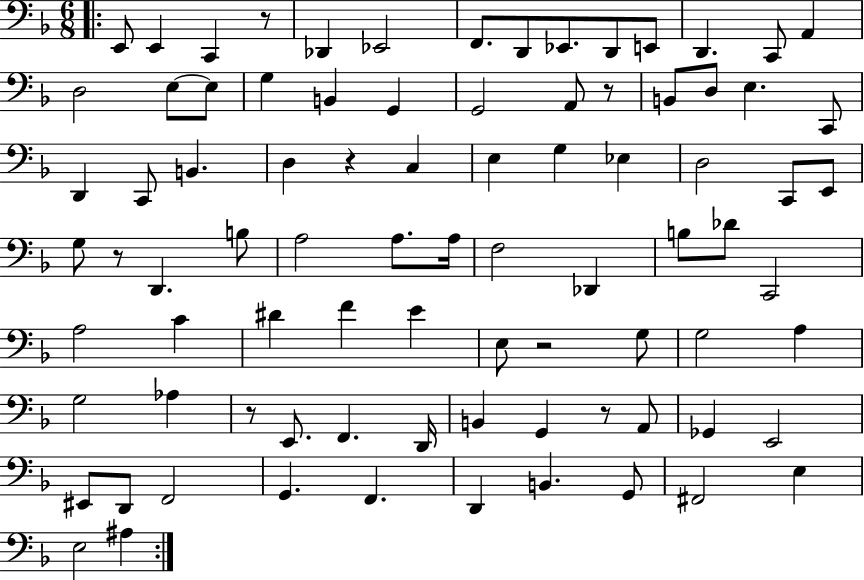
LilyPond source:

{
  \clef bass
  \numericTimeSignature
  \time 6/8
  \key f \major
  \repeat volta 2 { \bar ".|:" e,8 e,4 c,4 r8 | des,4 ees,2 | f,8. d,8 ees,8. d,8 e,8 | d,4. c,8 a,4 | \break d2 e8~ e8 | g4 b,4 g,4 | g,2 a,8 r8 | b,8 d8 e4. c,8 | \break d,4 c,8 b,4. | d4 r4 c4 | e4 g4 ees4 | d2 c,8 e,8 | \break g8 r8 d,4. b8 | a2 a8. a16 | f2 des,4 | b8 des'8 c,2 | \break a2 c'4 | dis'4 f'4 e'4 | e8 r2 g8 | g2 a4 | \break g2 aes4 | r8 e,8. f,4. d,16 | b,4 g,4 r8 a,8 | ges,4 e,2 | \break eis,8 d,8 f,2 | g,4. f,4. | d,4 b,4. g,8 | fis,2 e4 | \break e2 ais4 | }
}